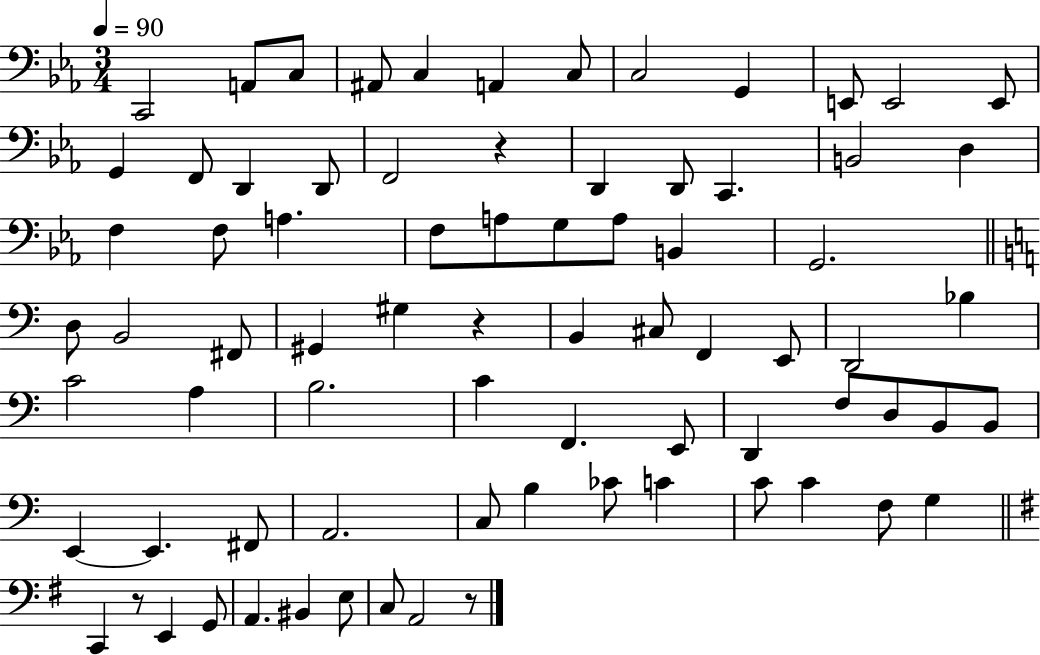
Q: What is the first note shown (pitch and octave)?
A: C2